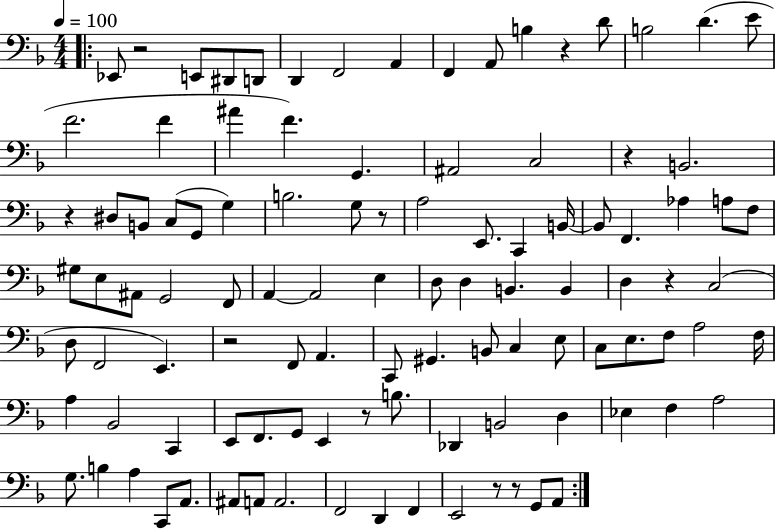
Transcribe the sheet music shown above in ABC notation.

X:1
T:
M:4/4
L:1/8
Q:1/4=100
K:F clef=bass
|: _E,, z4 =E,, ^D,, =D,, | D,,2 F,,4 A,,2 | F,,2 A,, =B,2 z2 D | =B,4 (D3 E |
F6 F2 | ^A2 F3) G,,3 | ^A,,4 C,4 | z2 =B,,6 |
z2 ^D, =B,, (C, G,, G,2) | =B,6 G, z | A,4 E,,3/2 C,,2 =B,,/2- | =B,, F,,3 _A,2 =A, F, |
^G, E, ^A,, =G,,4 F,, | A,,2- A,,4 E,2 | D, D,2 =B,,3 =B,,2 | D,2 z2 (C,4 |
D, F,,4 E,,3) | z4 F,, A,,3 | C,, ^G,,3 =B,, C,2 E, | C, E,3/2 F, A,4 F,/2 |
A,2 B,,4 C,,2 | E,, F,,3/2 G,, E,,2 z =B,3/2 | _D,,2 =B,,4 =D,2 | _E,2 F,2 A,4 |
G,3/2 =B,2 A,2 C,, A,,3/2 | ^A,, =A,, =A,,6 | F,,4 D,,2 F,,2 | E,,4 z z G,, A,, :|